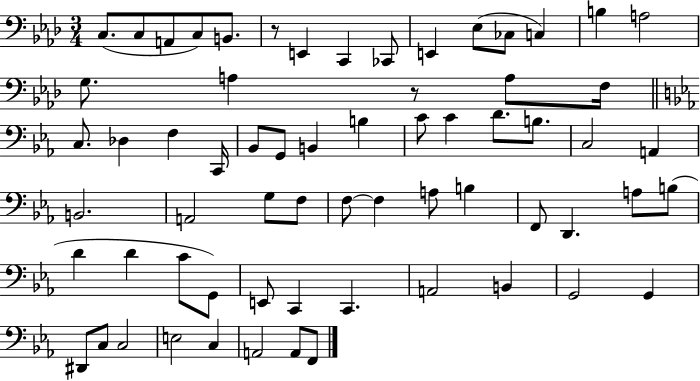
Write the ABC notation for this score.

X:1
T:
M:3/4
L:1/8
K:Ab clef=bass
(C,3/2 C, =A,, C,) =B,,3/2 | z =E,,2 C,,2 _C,, | =E,,2 (_E, _C, =C,2) | =B,2 =A,4 |
G,3/2 =A,2 z =A, F,/2 ||
K:Eb clef=bass
C,3/2 _D,2 F,2 C,,/2 | B,, G,, =B,,2 =B,2 | C C2 D3/2 =B,3/2 | C,4 =A,,2 |
=B,,6 | =A,,4 G, F, | F,- F,2 =A, =B,2 | F,, D,,3 =A, (=B, |
D2 D2 C G,,) | =E,, C,,2 C,,3 | =A,,4 =B,,2 | G,,4 G,,2 |
^D,, C, C,4 | =E,4 C,2 | =A,,4 =A,, F,, |]